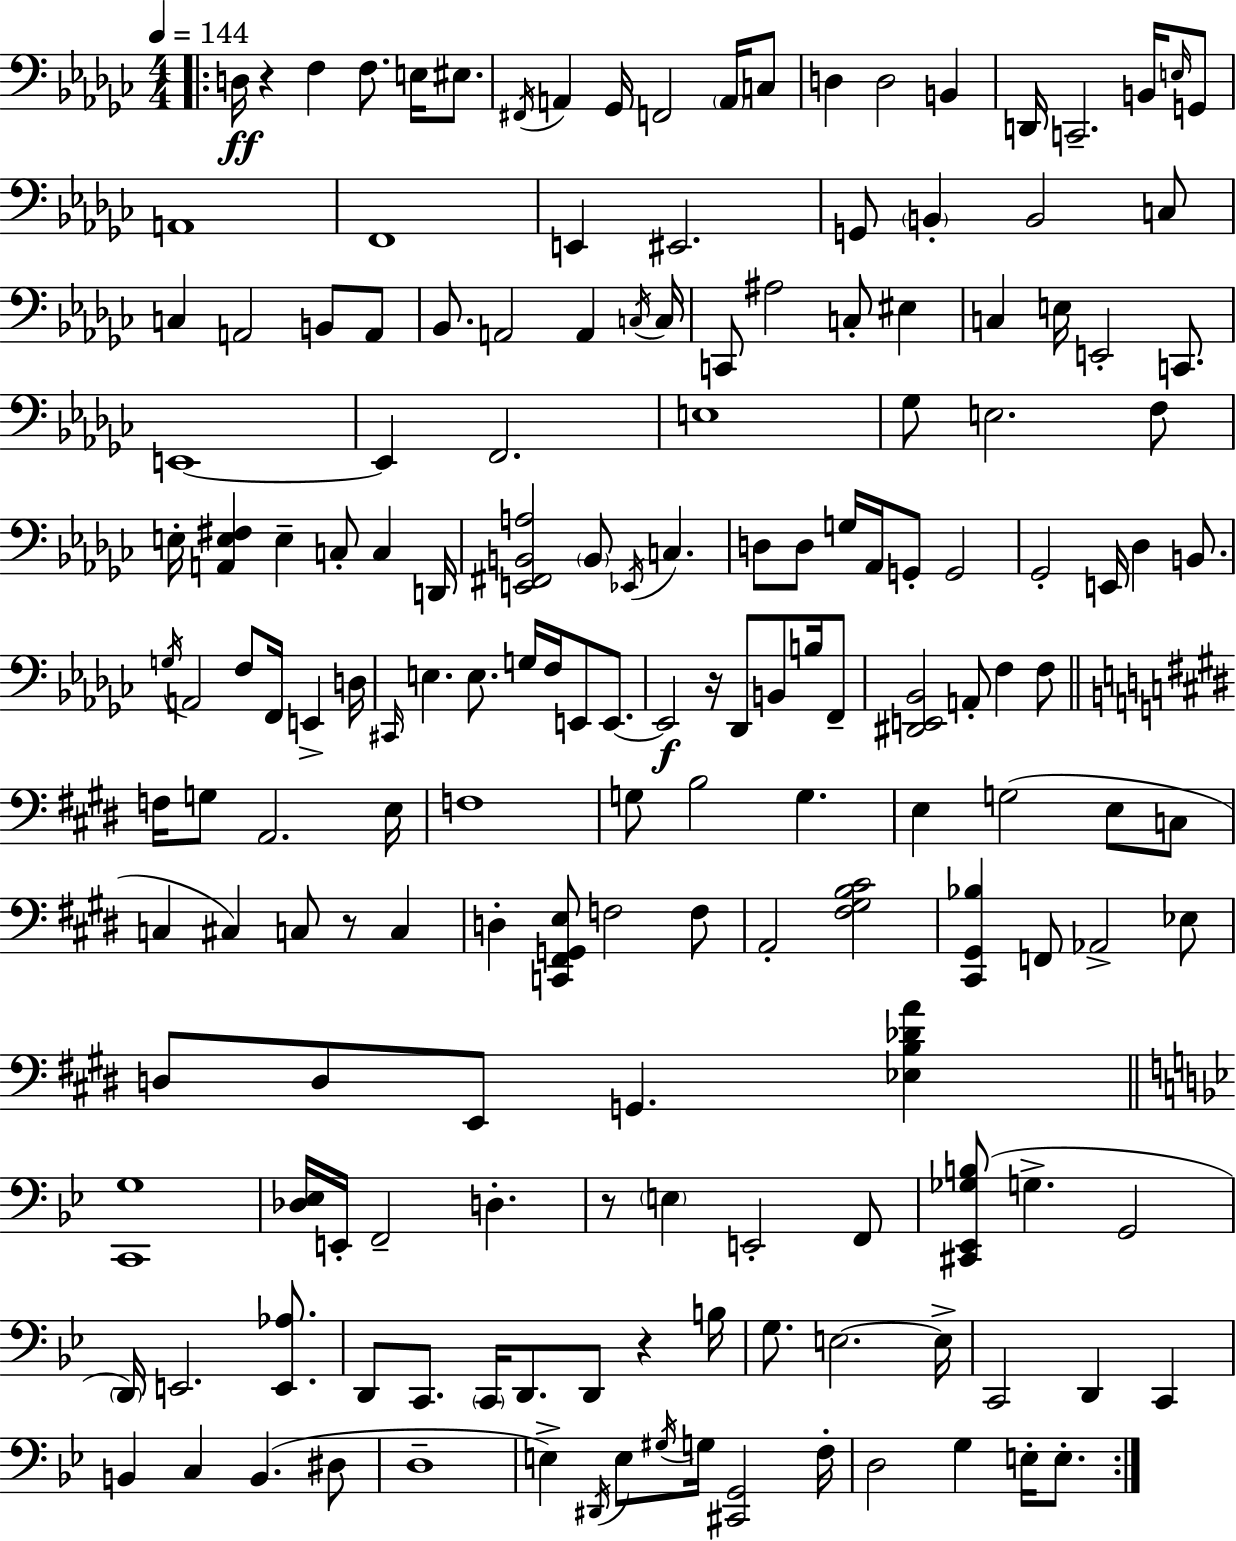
D3/s R/q F3/q F3/e. E3/s E#3/e. {F#2/s} A2/q Gb2/s F2/h A2/s C3/e D3/q D3/h B2/q D2/s C2/h. B2/s {E3/s} G2/e A2/w F2/w E2/q E#2/h. G2/e B2/q B2/h C3/e C3/q A2/h B2/e A2/e Bb2/e. A2/h A2/q {C3/s} C3/s C2/e A#3/h C3/e E#3/q C3/q E3/s E2/h C2/e. E2/w E2/q F2/h. E3/w Gb3/e E3/h. F3/e E3/s [A2,E3,F#3]/q E3/q C3/e C3/q D2/s [E2,F#2,B2,A3]/h B2/e {Eb2/s} C3/q. D3/e D3/e G3/s Ab2/s G2/e G2/h Gb2/h E2/s Db3/q B2/e. {G3/s} A2/h F3/e F2/s E2/q D3/s {C#2/s} E3/q. E3/e. G3/s F3/s E2/e E2/e. E2/h R/s Db2/e B2/e B3/s F2/e [D#2,E2,Bb2]/h A2/e F3/q F3/e F3/s G3/e A2/h. E3/s F3/w G3/e B3/h G3/q. E3/q G3/h E3/e C3/e C3/q C#3/q C3/e R/e C3/q D3/q [C2,F#2,G2,E3]/e F3/h F3/e A2/h [F#3,G#3,B3,C#4]/h [C#2,G#2,Bb3]/q F2/e Ab2/h Eb3/e D3/e D3/e E2/e G2/q. [Eb3,B3,Db4,A4]/q [C2,G3]/w [Db3,Eb3]/s E2/s F2/h D3/q. R/e E3/q E2/h F2/e [C#2,Eb2,Gb3,B3]/e G3/q. G2/h D2/s E2/h. [E2,Ab3]/e. D2/e C2/e. C2/s D2/e. D2/e R/q B3/s G3/e. E3/h. E3/s C2/h D2/q C2/q B2/q C3/q B2/q. D#3/e D3/w E3/q {D#2/s} E3/e {G#3/s} G3/s [C#2,G2]/h F3/s D3/h G3/q E3/s E3/e.